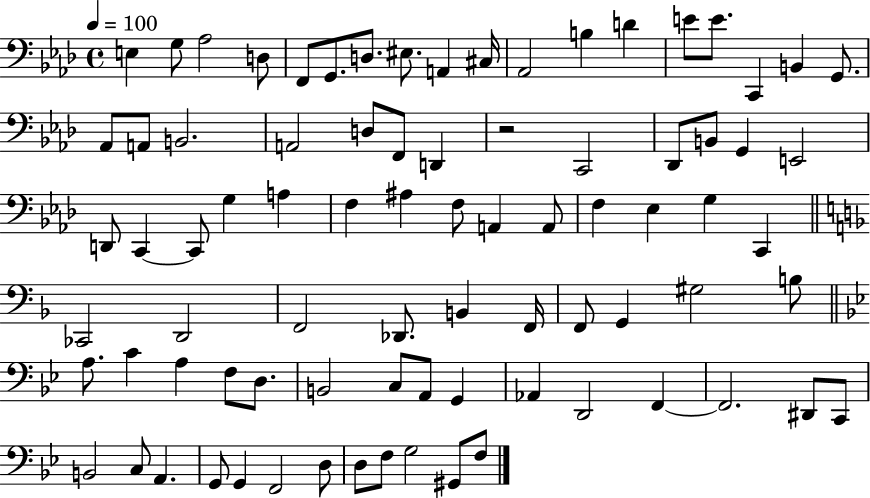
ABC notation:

X:1
T:
M:C
L:1/8
Q:1/4=100
K:Ab clef=bass
=E,2 G, A,4 =D, | F,, G,,3/2 =D,3/2 ^E,3/2 =A,,2 ^C,/2 | A,,4 =B,2 =D2 | =E =E3/2 C,,2 =B,,2 G,,3/2 |
A,, =A,, =B,,6 | =A,,4 =D, F,, =D,,2 | z4 C,,4 | D,, =B,, G,,2 =E,,4 |
=D,, C,,2- C,, G,2 =A,2 | F,2 ^A,2 F, =A,,2 =A,, | F,2 E,2 G,2 C,,2 ||
K:Dm clef=bass
_C,,4 D,,4 | F,,4 _D,,3/2 =B,,2 F,,/2 | F,, G,,2 ^G,4 =B, ||
K:Bb clef=bass
A,3/2 C2 A,2 F, D,3/2 | =B,,4 C, A,, G,,2 | _A,,2 D,,4 F,,2- | F,,6 ^D,, C,, |
=B,,4 C, A,,3 | G,, G,,2 F,,4 D, | D, F, G,4 ^G,, F, |]